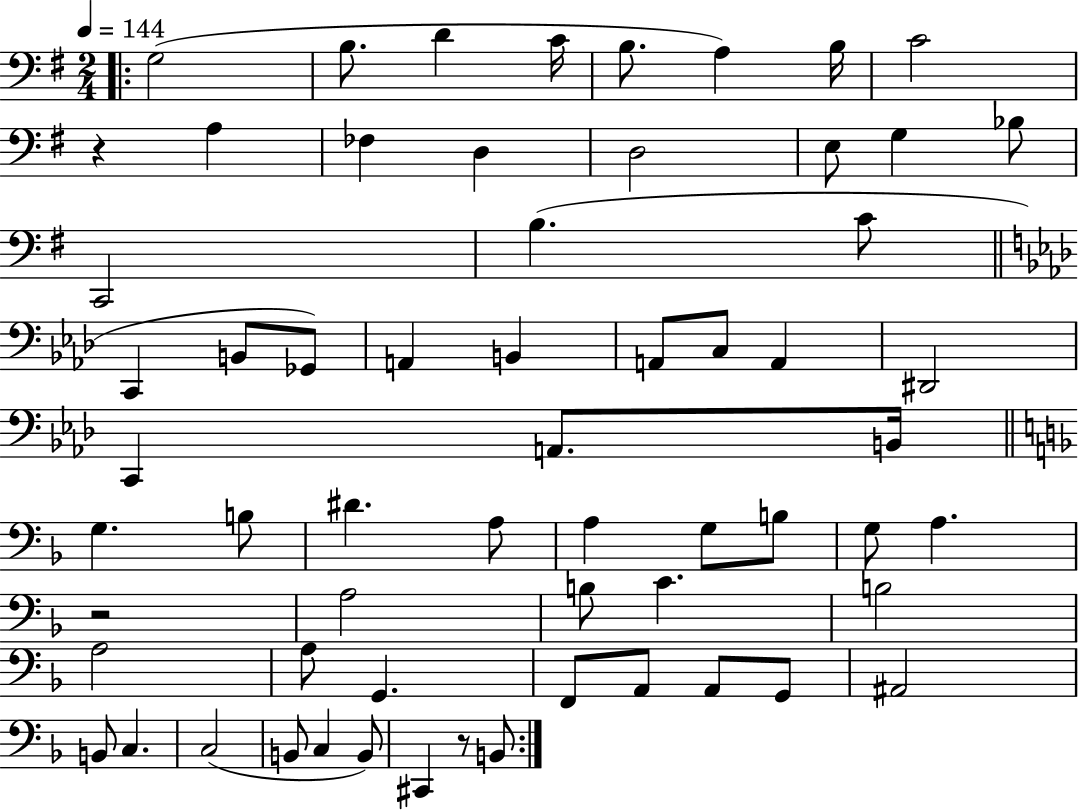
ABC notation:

X:1
T:
M:2/4
L:1/8
Q:1/4=144
K:G clef=bass
|: (G,4 | B,3/2 D2 C/2 | B,3/2 A,2) B,/2 | C4 |
z2 A,2 | _F,2 D,2 | D,4 | E, G,2 _B, |
C,,4 | (B,3 C ||
K:Fm clef=bass
C,,2 =B,, _G,,) | =A,,2 =B,,2 | =A,, C, =A,,2 | ^D,,4 |
C,,2 =A,,3/2 =B,,/2 ||
K:F clef=bass
G,3 =B, | ^D3 A, | A,2 G, =B, | G, A,3 |
z4 | A,4 | =B, C3 | =B,4 |
A,4 | A, G,,3 | F,, A,, A,, G,, | ^A,,4 |
=B,, C,3 | (C,4 | =B,, C,2 =B,,) | ^C,,2 z =B,, :|